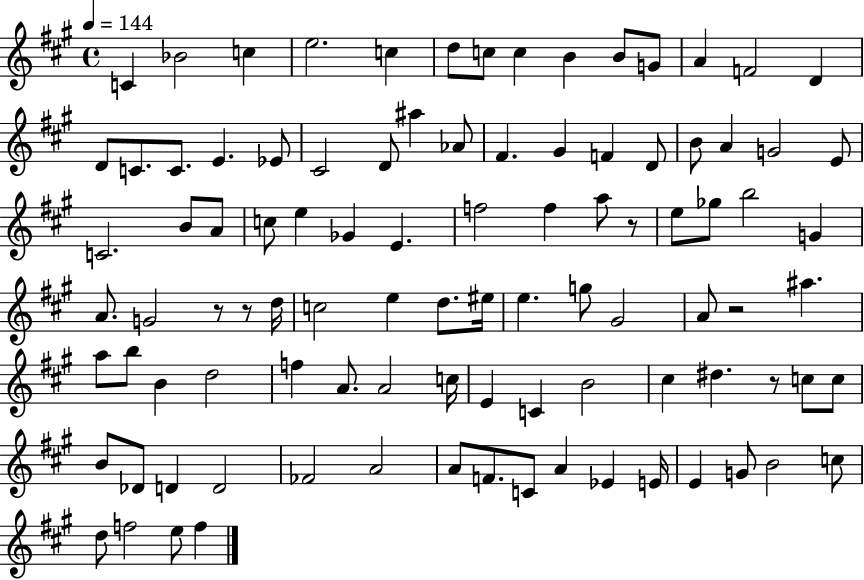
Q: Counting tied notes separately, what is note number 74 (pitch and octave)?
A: Db4